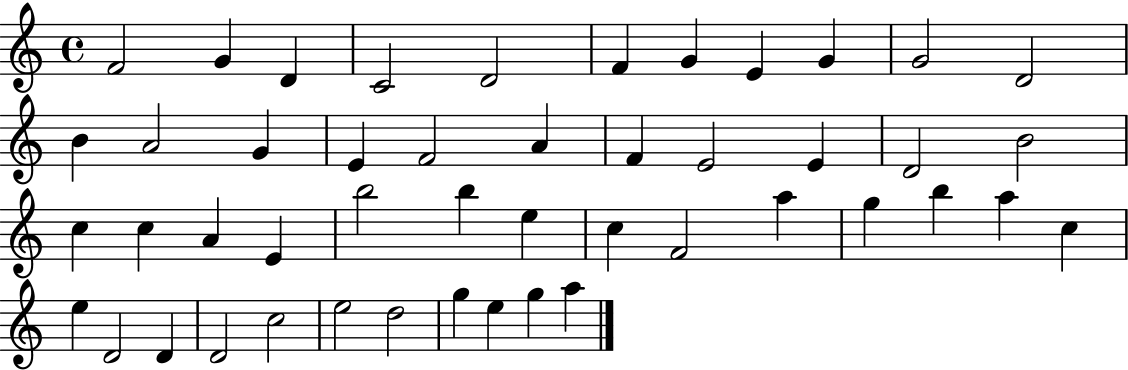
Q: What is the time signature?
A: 4/4